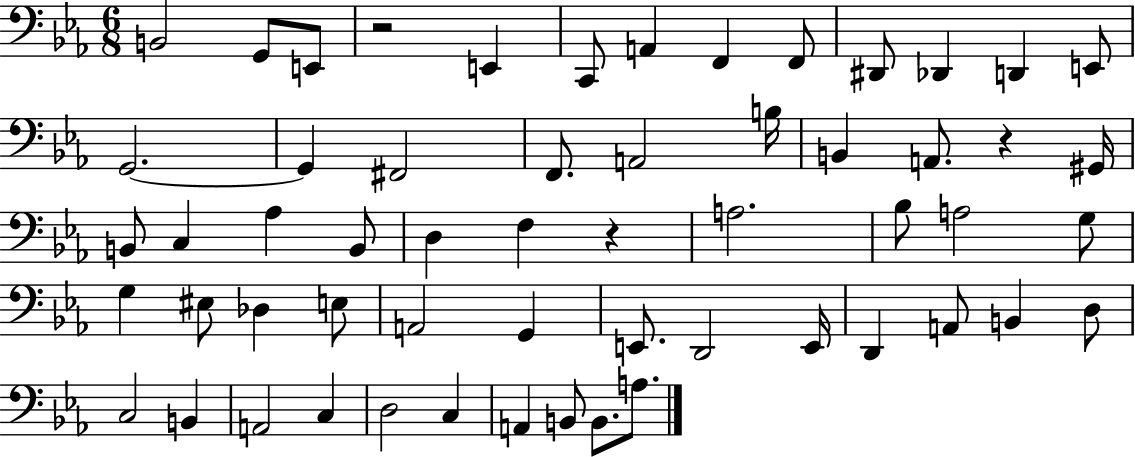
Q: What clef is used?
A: bass